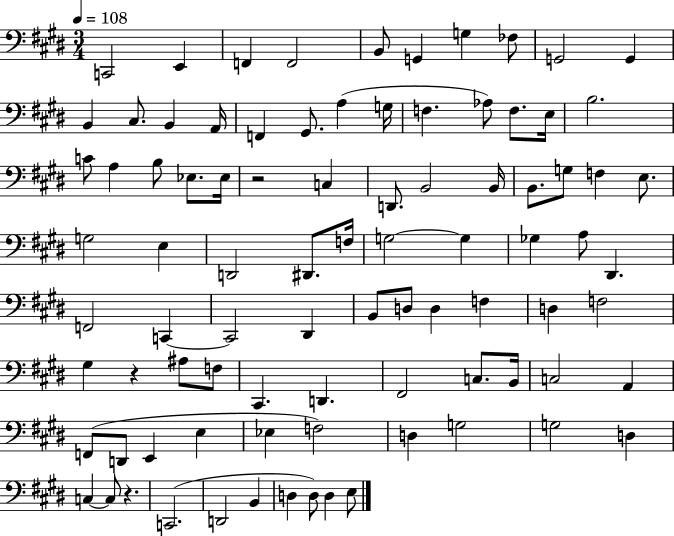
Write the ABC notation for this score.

X:1
T:
M:3/4
L:1/8
Q:1/4=108
K:E clef=bass
=C,,4 E,,2 | =F,,2 =F,,4 | B,, =G,,2 =G,2 _F, | =G,,4 =G,,2 |
B,,2 C,3/2 B,,2 A,,/2 | =F,,2 G,,3/2 (A,2 =G,/2 | =F,3 _A,) =F,3/2 E,/2 | B,6 |
=C A,2 B, _E,3/2 _E,/2 | z4 =C,2 | =D,,3/2 B,,4 B,,/2 | B,,3/2 =G, =F,2 E,3/2 |
=G,4 E,2 | =D,,4 ^D,,3/2 =F,/2 | =G,4- =G,2 | _G,2 A, D,,3 |
=F,,4 =C,,2- | =C,,4 D,,2 | B,, =D, =D,2 =F,2 | =D,2 =F,4 |
G,2 z2 ^A, =F, | C,,3 =D,,3 | F,,4 =C,3/2 B,,/2 | =C,4 A,,2 |
(=F,, =D,, E,,2 E,2 | _E,2 =F,4) | =D,2 =G,4 | =G,4 =D,2 |
=C,2- =C, z3 | (=C,,6 | =D,,4 B,,2 | =D,2 =D,) =D,2 E, |]